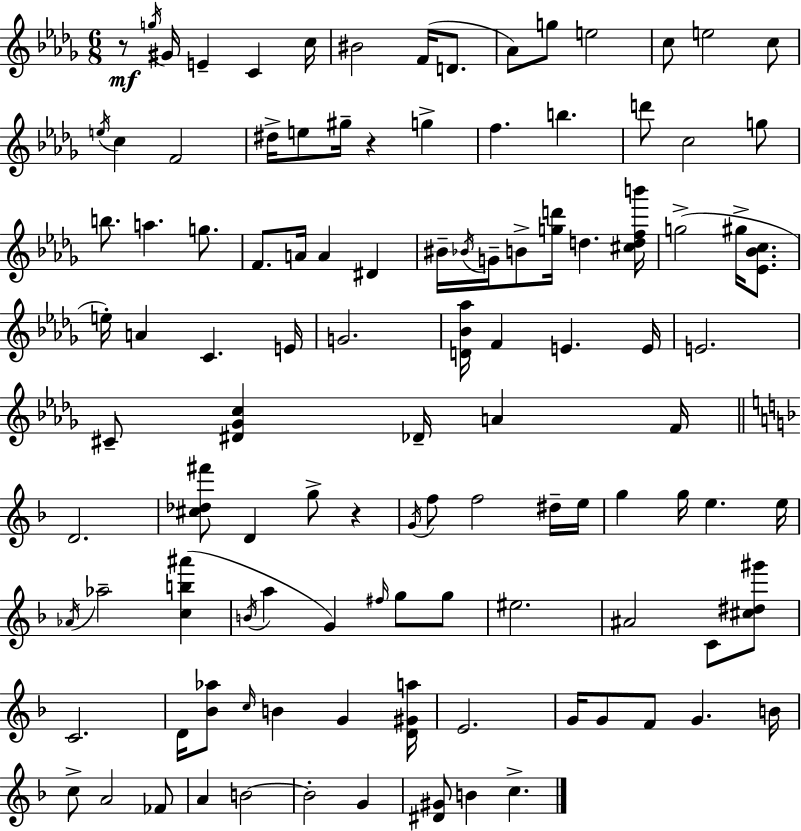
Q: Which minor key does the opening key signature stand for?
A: Bb minor